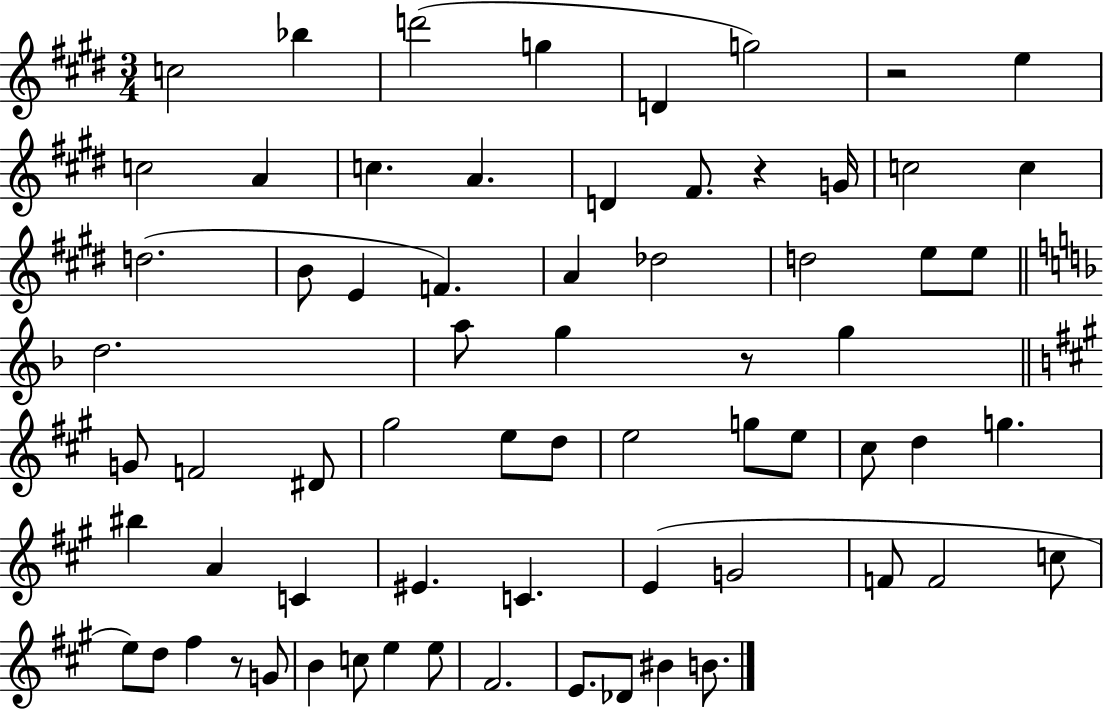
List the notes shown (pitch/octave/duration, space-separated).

C5/h Bb5/q D6/h G5/q D4/q G5/h R/h E5/q C5/h A4/q C5/q. A4/q. D4/q F#4/e. R/q G4/s C5/h C5/q D5/h. B4/e E4/q F4/q. A4/q Db5/h D5/h E5/e E5/e D5/h. A5/e G5/q R/e G5/q G4/e F4/h D#4/e G#5/h E5/e D5/e E5/h G5/e E5/e C#5/e D5/q G5/q. B#5/q A4/q C4/q E#4/q. C4/q. E4/q G4/h F4/e F4/h C5/e E5/e D5/e F#5/q R/e G4/e B4/q C5/e E5/q E5/e F#4/h. E4/e. Db4/e B#4/q B4/e.